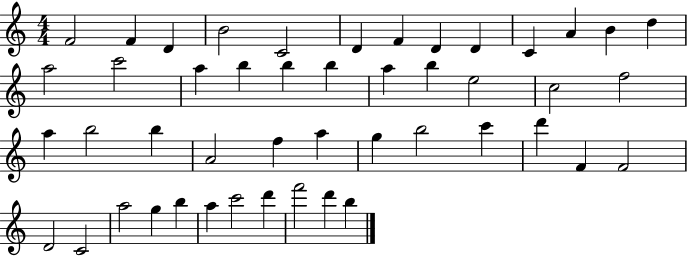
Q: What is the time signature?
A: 4/4